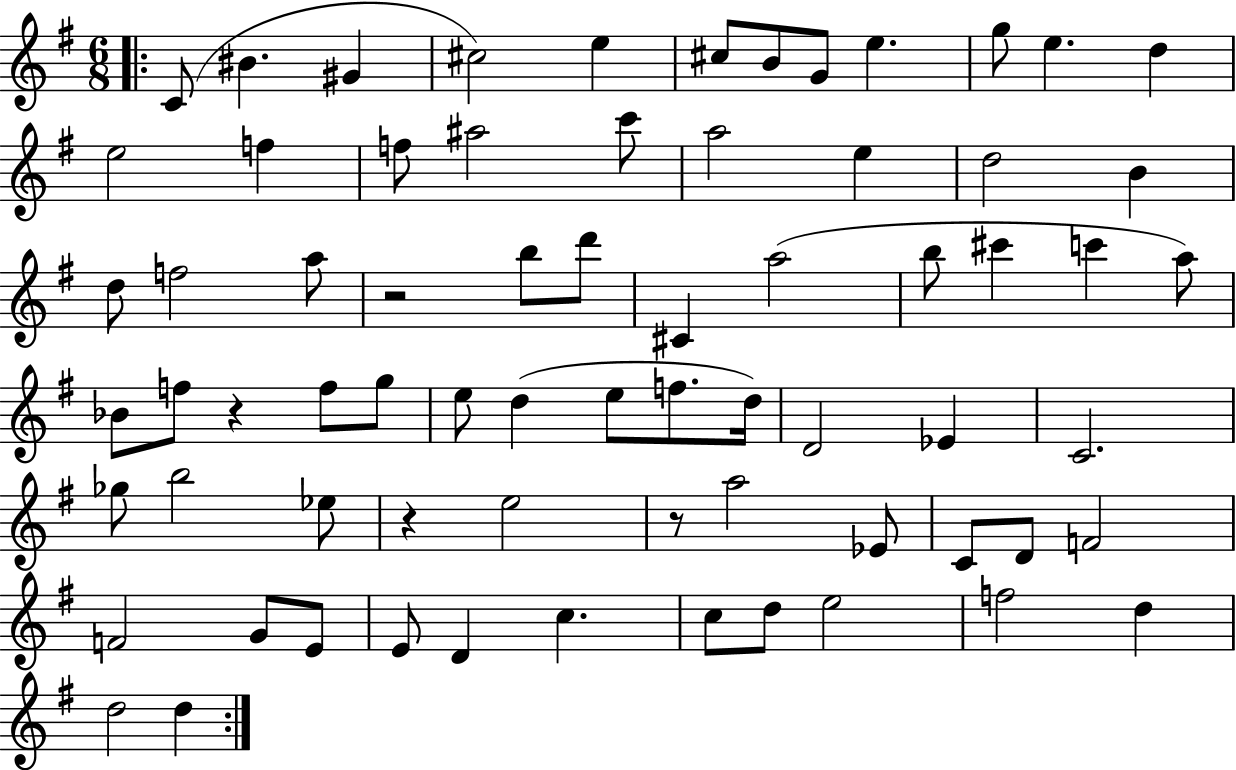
C4/e B#4/q. G#4/q C#5/h E5/q C#5/e B4/e G4/e E5/q. G5/e E5/q. D5/q E5/h F5/q F5/e A#5/h C6/e A5/h E5/q D5/h B4/q D5/e F5/h A5/e R/h B5/e D6/e C#4/q A5/h B5/e C#6/q C6/q A5/e Bb4/e F5/e R/q F5/e G5/e E5/e D5/q E5/e F5/e. D5/s D4/h Eb4/q C4/h. Gb5/e B5/h Eb5/e R/q E5/h R/e A5/h Eb4/e C4/e D4/e F4/h F4/h G4/e E4/e E4/e D4/q C5/q. C5/e D5/e E5/h F5/h D5/q D5/h D5/q